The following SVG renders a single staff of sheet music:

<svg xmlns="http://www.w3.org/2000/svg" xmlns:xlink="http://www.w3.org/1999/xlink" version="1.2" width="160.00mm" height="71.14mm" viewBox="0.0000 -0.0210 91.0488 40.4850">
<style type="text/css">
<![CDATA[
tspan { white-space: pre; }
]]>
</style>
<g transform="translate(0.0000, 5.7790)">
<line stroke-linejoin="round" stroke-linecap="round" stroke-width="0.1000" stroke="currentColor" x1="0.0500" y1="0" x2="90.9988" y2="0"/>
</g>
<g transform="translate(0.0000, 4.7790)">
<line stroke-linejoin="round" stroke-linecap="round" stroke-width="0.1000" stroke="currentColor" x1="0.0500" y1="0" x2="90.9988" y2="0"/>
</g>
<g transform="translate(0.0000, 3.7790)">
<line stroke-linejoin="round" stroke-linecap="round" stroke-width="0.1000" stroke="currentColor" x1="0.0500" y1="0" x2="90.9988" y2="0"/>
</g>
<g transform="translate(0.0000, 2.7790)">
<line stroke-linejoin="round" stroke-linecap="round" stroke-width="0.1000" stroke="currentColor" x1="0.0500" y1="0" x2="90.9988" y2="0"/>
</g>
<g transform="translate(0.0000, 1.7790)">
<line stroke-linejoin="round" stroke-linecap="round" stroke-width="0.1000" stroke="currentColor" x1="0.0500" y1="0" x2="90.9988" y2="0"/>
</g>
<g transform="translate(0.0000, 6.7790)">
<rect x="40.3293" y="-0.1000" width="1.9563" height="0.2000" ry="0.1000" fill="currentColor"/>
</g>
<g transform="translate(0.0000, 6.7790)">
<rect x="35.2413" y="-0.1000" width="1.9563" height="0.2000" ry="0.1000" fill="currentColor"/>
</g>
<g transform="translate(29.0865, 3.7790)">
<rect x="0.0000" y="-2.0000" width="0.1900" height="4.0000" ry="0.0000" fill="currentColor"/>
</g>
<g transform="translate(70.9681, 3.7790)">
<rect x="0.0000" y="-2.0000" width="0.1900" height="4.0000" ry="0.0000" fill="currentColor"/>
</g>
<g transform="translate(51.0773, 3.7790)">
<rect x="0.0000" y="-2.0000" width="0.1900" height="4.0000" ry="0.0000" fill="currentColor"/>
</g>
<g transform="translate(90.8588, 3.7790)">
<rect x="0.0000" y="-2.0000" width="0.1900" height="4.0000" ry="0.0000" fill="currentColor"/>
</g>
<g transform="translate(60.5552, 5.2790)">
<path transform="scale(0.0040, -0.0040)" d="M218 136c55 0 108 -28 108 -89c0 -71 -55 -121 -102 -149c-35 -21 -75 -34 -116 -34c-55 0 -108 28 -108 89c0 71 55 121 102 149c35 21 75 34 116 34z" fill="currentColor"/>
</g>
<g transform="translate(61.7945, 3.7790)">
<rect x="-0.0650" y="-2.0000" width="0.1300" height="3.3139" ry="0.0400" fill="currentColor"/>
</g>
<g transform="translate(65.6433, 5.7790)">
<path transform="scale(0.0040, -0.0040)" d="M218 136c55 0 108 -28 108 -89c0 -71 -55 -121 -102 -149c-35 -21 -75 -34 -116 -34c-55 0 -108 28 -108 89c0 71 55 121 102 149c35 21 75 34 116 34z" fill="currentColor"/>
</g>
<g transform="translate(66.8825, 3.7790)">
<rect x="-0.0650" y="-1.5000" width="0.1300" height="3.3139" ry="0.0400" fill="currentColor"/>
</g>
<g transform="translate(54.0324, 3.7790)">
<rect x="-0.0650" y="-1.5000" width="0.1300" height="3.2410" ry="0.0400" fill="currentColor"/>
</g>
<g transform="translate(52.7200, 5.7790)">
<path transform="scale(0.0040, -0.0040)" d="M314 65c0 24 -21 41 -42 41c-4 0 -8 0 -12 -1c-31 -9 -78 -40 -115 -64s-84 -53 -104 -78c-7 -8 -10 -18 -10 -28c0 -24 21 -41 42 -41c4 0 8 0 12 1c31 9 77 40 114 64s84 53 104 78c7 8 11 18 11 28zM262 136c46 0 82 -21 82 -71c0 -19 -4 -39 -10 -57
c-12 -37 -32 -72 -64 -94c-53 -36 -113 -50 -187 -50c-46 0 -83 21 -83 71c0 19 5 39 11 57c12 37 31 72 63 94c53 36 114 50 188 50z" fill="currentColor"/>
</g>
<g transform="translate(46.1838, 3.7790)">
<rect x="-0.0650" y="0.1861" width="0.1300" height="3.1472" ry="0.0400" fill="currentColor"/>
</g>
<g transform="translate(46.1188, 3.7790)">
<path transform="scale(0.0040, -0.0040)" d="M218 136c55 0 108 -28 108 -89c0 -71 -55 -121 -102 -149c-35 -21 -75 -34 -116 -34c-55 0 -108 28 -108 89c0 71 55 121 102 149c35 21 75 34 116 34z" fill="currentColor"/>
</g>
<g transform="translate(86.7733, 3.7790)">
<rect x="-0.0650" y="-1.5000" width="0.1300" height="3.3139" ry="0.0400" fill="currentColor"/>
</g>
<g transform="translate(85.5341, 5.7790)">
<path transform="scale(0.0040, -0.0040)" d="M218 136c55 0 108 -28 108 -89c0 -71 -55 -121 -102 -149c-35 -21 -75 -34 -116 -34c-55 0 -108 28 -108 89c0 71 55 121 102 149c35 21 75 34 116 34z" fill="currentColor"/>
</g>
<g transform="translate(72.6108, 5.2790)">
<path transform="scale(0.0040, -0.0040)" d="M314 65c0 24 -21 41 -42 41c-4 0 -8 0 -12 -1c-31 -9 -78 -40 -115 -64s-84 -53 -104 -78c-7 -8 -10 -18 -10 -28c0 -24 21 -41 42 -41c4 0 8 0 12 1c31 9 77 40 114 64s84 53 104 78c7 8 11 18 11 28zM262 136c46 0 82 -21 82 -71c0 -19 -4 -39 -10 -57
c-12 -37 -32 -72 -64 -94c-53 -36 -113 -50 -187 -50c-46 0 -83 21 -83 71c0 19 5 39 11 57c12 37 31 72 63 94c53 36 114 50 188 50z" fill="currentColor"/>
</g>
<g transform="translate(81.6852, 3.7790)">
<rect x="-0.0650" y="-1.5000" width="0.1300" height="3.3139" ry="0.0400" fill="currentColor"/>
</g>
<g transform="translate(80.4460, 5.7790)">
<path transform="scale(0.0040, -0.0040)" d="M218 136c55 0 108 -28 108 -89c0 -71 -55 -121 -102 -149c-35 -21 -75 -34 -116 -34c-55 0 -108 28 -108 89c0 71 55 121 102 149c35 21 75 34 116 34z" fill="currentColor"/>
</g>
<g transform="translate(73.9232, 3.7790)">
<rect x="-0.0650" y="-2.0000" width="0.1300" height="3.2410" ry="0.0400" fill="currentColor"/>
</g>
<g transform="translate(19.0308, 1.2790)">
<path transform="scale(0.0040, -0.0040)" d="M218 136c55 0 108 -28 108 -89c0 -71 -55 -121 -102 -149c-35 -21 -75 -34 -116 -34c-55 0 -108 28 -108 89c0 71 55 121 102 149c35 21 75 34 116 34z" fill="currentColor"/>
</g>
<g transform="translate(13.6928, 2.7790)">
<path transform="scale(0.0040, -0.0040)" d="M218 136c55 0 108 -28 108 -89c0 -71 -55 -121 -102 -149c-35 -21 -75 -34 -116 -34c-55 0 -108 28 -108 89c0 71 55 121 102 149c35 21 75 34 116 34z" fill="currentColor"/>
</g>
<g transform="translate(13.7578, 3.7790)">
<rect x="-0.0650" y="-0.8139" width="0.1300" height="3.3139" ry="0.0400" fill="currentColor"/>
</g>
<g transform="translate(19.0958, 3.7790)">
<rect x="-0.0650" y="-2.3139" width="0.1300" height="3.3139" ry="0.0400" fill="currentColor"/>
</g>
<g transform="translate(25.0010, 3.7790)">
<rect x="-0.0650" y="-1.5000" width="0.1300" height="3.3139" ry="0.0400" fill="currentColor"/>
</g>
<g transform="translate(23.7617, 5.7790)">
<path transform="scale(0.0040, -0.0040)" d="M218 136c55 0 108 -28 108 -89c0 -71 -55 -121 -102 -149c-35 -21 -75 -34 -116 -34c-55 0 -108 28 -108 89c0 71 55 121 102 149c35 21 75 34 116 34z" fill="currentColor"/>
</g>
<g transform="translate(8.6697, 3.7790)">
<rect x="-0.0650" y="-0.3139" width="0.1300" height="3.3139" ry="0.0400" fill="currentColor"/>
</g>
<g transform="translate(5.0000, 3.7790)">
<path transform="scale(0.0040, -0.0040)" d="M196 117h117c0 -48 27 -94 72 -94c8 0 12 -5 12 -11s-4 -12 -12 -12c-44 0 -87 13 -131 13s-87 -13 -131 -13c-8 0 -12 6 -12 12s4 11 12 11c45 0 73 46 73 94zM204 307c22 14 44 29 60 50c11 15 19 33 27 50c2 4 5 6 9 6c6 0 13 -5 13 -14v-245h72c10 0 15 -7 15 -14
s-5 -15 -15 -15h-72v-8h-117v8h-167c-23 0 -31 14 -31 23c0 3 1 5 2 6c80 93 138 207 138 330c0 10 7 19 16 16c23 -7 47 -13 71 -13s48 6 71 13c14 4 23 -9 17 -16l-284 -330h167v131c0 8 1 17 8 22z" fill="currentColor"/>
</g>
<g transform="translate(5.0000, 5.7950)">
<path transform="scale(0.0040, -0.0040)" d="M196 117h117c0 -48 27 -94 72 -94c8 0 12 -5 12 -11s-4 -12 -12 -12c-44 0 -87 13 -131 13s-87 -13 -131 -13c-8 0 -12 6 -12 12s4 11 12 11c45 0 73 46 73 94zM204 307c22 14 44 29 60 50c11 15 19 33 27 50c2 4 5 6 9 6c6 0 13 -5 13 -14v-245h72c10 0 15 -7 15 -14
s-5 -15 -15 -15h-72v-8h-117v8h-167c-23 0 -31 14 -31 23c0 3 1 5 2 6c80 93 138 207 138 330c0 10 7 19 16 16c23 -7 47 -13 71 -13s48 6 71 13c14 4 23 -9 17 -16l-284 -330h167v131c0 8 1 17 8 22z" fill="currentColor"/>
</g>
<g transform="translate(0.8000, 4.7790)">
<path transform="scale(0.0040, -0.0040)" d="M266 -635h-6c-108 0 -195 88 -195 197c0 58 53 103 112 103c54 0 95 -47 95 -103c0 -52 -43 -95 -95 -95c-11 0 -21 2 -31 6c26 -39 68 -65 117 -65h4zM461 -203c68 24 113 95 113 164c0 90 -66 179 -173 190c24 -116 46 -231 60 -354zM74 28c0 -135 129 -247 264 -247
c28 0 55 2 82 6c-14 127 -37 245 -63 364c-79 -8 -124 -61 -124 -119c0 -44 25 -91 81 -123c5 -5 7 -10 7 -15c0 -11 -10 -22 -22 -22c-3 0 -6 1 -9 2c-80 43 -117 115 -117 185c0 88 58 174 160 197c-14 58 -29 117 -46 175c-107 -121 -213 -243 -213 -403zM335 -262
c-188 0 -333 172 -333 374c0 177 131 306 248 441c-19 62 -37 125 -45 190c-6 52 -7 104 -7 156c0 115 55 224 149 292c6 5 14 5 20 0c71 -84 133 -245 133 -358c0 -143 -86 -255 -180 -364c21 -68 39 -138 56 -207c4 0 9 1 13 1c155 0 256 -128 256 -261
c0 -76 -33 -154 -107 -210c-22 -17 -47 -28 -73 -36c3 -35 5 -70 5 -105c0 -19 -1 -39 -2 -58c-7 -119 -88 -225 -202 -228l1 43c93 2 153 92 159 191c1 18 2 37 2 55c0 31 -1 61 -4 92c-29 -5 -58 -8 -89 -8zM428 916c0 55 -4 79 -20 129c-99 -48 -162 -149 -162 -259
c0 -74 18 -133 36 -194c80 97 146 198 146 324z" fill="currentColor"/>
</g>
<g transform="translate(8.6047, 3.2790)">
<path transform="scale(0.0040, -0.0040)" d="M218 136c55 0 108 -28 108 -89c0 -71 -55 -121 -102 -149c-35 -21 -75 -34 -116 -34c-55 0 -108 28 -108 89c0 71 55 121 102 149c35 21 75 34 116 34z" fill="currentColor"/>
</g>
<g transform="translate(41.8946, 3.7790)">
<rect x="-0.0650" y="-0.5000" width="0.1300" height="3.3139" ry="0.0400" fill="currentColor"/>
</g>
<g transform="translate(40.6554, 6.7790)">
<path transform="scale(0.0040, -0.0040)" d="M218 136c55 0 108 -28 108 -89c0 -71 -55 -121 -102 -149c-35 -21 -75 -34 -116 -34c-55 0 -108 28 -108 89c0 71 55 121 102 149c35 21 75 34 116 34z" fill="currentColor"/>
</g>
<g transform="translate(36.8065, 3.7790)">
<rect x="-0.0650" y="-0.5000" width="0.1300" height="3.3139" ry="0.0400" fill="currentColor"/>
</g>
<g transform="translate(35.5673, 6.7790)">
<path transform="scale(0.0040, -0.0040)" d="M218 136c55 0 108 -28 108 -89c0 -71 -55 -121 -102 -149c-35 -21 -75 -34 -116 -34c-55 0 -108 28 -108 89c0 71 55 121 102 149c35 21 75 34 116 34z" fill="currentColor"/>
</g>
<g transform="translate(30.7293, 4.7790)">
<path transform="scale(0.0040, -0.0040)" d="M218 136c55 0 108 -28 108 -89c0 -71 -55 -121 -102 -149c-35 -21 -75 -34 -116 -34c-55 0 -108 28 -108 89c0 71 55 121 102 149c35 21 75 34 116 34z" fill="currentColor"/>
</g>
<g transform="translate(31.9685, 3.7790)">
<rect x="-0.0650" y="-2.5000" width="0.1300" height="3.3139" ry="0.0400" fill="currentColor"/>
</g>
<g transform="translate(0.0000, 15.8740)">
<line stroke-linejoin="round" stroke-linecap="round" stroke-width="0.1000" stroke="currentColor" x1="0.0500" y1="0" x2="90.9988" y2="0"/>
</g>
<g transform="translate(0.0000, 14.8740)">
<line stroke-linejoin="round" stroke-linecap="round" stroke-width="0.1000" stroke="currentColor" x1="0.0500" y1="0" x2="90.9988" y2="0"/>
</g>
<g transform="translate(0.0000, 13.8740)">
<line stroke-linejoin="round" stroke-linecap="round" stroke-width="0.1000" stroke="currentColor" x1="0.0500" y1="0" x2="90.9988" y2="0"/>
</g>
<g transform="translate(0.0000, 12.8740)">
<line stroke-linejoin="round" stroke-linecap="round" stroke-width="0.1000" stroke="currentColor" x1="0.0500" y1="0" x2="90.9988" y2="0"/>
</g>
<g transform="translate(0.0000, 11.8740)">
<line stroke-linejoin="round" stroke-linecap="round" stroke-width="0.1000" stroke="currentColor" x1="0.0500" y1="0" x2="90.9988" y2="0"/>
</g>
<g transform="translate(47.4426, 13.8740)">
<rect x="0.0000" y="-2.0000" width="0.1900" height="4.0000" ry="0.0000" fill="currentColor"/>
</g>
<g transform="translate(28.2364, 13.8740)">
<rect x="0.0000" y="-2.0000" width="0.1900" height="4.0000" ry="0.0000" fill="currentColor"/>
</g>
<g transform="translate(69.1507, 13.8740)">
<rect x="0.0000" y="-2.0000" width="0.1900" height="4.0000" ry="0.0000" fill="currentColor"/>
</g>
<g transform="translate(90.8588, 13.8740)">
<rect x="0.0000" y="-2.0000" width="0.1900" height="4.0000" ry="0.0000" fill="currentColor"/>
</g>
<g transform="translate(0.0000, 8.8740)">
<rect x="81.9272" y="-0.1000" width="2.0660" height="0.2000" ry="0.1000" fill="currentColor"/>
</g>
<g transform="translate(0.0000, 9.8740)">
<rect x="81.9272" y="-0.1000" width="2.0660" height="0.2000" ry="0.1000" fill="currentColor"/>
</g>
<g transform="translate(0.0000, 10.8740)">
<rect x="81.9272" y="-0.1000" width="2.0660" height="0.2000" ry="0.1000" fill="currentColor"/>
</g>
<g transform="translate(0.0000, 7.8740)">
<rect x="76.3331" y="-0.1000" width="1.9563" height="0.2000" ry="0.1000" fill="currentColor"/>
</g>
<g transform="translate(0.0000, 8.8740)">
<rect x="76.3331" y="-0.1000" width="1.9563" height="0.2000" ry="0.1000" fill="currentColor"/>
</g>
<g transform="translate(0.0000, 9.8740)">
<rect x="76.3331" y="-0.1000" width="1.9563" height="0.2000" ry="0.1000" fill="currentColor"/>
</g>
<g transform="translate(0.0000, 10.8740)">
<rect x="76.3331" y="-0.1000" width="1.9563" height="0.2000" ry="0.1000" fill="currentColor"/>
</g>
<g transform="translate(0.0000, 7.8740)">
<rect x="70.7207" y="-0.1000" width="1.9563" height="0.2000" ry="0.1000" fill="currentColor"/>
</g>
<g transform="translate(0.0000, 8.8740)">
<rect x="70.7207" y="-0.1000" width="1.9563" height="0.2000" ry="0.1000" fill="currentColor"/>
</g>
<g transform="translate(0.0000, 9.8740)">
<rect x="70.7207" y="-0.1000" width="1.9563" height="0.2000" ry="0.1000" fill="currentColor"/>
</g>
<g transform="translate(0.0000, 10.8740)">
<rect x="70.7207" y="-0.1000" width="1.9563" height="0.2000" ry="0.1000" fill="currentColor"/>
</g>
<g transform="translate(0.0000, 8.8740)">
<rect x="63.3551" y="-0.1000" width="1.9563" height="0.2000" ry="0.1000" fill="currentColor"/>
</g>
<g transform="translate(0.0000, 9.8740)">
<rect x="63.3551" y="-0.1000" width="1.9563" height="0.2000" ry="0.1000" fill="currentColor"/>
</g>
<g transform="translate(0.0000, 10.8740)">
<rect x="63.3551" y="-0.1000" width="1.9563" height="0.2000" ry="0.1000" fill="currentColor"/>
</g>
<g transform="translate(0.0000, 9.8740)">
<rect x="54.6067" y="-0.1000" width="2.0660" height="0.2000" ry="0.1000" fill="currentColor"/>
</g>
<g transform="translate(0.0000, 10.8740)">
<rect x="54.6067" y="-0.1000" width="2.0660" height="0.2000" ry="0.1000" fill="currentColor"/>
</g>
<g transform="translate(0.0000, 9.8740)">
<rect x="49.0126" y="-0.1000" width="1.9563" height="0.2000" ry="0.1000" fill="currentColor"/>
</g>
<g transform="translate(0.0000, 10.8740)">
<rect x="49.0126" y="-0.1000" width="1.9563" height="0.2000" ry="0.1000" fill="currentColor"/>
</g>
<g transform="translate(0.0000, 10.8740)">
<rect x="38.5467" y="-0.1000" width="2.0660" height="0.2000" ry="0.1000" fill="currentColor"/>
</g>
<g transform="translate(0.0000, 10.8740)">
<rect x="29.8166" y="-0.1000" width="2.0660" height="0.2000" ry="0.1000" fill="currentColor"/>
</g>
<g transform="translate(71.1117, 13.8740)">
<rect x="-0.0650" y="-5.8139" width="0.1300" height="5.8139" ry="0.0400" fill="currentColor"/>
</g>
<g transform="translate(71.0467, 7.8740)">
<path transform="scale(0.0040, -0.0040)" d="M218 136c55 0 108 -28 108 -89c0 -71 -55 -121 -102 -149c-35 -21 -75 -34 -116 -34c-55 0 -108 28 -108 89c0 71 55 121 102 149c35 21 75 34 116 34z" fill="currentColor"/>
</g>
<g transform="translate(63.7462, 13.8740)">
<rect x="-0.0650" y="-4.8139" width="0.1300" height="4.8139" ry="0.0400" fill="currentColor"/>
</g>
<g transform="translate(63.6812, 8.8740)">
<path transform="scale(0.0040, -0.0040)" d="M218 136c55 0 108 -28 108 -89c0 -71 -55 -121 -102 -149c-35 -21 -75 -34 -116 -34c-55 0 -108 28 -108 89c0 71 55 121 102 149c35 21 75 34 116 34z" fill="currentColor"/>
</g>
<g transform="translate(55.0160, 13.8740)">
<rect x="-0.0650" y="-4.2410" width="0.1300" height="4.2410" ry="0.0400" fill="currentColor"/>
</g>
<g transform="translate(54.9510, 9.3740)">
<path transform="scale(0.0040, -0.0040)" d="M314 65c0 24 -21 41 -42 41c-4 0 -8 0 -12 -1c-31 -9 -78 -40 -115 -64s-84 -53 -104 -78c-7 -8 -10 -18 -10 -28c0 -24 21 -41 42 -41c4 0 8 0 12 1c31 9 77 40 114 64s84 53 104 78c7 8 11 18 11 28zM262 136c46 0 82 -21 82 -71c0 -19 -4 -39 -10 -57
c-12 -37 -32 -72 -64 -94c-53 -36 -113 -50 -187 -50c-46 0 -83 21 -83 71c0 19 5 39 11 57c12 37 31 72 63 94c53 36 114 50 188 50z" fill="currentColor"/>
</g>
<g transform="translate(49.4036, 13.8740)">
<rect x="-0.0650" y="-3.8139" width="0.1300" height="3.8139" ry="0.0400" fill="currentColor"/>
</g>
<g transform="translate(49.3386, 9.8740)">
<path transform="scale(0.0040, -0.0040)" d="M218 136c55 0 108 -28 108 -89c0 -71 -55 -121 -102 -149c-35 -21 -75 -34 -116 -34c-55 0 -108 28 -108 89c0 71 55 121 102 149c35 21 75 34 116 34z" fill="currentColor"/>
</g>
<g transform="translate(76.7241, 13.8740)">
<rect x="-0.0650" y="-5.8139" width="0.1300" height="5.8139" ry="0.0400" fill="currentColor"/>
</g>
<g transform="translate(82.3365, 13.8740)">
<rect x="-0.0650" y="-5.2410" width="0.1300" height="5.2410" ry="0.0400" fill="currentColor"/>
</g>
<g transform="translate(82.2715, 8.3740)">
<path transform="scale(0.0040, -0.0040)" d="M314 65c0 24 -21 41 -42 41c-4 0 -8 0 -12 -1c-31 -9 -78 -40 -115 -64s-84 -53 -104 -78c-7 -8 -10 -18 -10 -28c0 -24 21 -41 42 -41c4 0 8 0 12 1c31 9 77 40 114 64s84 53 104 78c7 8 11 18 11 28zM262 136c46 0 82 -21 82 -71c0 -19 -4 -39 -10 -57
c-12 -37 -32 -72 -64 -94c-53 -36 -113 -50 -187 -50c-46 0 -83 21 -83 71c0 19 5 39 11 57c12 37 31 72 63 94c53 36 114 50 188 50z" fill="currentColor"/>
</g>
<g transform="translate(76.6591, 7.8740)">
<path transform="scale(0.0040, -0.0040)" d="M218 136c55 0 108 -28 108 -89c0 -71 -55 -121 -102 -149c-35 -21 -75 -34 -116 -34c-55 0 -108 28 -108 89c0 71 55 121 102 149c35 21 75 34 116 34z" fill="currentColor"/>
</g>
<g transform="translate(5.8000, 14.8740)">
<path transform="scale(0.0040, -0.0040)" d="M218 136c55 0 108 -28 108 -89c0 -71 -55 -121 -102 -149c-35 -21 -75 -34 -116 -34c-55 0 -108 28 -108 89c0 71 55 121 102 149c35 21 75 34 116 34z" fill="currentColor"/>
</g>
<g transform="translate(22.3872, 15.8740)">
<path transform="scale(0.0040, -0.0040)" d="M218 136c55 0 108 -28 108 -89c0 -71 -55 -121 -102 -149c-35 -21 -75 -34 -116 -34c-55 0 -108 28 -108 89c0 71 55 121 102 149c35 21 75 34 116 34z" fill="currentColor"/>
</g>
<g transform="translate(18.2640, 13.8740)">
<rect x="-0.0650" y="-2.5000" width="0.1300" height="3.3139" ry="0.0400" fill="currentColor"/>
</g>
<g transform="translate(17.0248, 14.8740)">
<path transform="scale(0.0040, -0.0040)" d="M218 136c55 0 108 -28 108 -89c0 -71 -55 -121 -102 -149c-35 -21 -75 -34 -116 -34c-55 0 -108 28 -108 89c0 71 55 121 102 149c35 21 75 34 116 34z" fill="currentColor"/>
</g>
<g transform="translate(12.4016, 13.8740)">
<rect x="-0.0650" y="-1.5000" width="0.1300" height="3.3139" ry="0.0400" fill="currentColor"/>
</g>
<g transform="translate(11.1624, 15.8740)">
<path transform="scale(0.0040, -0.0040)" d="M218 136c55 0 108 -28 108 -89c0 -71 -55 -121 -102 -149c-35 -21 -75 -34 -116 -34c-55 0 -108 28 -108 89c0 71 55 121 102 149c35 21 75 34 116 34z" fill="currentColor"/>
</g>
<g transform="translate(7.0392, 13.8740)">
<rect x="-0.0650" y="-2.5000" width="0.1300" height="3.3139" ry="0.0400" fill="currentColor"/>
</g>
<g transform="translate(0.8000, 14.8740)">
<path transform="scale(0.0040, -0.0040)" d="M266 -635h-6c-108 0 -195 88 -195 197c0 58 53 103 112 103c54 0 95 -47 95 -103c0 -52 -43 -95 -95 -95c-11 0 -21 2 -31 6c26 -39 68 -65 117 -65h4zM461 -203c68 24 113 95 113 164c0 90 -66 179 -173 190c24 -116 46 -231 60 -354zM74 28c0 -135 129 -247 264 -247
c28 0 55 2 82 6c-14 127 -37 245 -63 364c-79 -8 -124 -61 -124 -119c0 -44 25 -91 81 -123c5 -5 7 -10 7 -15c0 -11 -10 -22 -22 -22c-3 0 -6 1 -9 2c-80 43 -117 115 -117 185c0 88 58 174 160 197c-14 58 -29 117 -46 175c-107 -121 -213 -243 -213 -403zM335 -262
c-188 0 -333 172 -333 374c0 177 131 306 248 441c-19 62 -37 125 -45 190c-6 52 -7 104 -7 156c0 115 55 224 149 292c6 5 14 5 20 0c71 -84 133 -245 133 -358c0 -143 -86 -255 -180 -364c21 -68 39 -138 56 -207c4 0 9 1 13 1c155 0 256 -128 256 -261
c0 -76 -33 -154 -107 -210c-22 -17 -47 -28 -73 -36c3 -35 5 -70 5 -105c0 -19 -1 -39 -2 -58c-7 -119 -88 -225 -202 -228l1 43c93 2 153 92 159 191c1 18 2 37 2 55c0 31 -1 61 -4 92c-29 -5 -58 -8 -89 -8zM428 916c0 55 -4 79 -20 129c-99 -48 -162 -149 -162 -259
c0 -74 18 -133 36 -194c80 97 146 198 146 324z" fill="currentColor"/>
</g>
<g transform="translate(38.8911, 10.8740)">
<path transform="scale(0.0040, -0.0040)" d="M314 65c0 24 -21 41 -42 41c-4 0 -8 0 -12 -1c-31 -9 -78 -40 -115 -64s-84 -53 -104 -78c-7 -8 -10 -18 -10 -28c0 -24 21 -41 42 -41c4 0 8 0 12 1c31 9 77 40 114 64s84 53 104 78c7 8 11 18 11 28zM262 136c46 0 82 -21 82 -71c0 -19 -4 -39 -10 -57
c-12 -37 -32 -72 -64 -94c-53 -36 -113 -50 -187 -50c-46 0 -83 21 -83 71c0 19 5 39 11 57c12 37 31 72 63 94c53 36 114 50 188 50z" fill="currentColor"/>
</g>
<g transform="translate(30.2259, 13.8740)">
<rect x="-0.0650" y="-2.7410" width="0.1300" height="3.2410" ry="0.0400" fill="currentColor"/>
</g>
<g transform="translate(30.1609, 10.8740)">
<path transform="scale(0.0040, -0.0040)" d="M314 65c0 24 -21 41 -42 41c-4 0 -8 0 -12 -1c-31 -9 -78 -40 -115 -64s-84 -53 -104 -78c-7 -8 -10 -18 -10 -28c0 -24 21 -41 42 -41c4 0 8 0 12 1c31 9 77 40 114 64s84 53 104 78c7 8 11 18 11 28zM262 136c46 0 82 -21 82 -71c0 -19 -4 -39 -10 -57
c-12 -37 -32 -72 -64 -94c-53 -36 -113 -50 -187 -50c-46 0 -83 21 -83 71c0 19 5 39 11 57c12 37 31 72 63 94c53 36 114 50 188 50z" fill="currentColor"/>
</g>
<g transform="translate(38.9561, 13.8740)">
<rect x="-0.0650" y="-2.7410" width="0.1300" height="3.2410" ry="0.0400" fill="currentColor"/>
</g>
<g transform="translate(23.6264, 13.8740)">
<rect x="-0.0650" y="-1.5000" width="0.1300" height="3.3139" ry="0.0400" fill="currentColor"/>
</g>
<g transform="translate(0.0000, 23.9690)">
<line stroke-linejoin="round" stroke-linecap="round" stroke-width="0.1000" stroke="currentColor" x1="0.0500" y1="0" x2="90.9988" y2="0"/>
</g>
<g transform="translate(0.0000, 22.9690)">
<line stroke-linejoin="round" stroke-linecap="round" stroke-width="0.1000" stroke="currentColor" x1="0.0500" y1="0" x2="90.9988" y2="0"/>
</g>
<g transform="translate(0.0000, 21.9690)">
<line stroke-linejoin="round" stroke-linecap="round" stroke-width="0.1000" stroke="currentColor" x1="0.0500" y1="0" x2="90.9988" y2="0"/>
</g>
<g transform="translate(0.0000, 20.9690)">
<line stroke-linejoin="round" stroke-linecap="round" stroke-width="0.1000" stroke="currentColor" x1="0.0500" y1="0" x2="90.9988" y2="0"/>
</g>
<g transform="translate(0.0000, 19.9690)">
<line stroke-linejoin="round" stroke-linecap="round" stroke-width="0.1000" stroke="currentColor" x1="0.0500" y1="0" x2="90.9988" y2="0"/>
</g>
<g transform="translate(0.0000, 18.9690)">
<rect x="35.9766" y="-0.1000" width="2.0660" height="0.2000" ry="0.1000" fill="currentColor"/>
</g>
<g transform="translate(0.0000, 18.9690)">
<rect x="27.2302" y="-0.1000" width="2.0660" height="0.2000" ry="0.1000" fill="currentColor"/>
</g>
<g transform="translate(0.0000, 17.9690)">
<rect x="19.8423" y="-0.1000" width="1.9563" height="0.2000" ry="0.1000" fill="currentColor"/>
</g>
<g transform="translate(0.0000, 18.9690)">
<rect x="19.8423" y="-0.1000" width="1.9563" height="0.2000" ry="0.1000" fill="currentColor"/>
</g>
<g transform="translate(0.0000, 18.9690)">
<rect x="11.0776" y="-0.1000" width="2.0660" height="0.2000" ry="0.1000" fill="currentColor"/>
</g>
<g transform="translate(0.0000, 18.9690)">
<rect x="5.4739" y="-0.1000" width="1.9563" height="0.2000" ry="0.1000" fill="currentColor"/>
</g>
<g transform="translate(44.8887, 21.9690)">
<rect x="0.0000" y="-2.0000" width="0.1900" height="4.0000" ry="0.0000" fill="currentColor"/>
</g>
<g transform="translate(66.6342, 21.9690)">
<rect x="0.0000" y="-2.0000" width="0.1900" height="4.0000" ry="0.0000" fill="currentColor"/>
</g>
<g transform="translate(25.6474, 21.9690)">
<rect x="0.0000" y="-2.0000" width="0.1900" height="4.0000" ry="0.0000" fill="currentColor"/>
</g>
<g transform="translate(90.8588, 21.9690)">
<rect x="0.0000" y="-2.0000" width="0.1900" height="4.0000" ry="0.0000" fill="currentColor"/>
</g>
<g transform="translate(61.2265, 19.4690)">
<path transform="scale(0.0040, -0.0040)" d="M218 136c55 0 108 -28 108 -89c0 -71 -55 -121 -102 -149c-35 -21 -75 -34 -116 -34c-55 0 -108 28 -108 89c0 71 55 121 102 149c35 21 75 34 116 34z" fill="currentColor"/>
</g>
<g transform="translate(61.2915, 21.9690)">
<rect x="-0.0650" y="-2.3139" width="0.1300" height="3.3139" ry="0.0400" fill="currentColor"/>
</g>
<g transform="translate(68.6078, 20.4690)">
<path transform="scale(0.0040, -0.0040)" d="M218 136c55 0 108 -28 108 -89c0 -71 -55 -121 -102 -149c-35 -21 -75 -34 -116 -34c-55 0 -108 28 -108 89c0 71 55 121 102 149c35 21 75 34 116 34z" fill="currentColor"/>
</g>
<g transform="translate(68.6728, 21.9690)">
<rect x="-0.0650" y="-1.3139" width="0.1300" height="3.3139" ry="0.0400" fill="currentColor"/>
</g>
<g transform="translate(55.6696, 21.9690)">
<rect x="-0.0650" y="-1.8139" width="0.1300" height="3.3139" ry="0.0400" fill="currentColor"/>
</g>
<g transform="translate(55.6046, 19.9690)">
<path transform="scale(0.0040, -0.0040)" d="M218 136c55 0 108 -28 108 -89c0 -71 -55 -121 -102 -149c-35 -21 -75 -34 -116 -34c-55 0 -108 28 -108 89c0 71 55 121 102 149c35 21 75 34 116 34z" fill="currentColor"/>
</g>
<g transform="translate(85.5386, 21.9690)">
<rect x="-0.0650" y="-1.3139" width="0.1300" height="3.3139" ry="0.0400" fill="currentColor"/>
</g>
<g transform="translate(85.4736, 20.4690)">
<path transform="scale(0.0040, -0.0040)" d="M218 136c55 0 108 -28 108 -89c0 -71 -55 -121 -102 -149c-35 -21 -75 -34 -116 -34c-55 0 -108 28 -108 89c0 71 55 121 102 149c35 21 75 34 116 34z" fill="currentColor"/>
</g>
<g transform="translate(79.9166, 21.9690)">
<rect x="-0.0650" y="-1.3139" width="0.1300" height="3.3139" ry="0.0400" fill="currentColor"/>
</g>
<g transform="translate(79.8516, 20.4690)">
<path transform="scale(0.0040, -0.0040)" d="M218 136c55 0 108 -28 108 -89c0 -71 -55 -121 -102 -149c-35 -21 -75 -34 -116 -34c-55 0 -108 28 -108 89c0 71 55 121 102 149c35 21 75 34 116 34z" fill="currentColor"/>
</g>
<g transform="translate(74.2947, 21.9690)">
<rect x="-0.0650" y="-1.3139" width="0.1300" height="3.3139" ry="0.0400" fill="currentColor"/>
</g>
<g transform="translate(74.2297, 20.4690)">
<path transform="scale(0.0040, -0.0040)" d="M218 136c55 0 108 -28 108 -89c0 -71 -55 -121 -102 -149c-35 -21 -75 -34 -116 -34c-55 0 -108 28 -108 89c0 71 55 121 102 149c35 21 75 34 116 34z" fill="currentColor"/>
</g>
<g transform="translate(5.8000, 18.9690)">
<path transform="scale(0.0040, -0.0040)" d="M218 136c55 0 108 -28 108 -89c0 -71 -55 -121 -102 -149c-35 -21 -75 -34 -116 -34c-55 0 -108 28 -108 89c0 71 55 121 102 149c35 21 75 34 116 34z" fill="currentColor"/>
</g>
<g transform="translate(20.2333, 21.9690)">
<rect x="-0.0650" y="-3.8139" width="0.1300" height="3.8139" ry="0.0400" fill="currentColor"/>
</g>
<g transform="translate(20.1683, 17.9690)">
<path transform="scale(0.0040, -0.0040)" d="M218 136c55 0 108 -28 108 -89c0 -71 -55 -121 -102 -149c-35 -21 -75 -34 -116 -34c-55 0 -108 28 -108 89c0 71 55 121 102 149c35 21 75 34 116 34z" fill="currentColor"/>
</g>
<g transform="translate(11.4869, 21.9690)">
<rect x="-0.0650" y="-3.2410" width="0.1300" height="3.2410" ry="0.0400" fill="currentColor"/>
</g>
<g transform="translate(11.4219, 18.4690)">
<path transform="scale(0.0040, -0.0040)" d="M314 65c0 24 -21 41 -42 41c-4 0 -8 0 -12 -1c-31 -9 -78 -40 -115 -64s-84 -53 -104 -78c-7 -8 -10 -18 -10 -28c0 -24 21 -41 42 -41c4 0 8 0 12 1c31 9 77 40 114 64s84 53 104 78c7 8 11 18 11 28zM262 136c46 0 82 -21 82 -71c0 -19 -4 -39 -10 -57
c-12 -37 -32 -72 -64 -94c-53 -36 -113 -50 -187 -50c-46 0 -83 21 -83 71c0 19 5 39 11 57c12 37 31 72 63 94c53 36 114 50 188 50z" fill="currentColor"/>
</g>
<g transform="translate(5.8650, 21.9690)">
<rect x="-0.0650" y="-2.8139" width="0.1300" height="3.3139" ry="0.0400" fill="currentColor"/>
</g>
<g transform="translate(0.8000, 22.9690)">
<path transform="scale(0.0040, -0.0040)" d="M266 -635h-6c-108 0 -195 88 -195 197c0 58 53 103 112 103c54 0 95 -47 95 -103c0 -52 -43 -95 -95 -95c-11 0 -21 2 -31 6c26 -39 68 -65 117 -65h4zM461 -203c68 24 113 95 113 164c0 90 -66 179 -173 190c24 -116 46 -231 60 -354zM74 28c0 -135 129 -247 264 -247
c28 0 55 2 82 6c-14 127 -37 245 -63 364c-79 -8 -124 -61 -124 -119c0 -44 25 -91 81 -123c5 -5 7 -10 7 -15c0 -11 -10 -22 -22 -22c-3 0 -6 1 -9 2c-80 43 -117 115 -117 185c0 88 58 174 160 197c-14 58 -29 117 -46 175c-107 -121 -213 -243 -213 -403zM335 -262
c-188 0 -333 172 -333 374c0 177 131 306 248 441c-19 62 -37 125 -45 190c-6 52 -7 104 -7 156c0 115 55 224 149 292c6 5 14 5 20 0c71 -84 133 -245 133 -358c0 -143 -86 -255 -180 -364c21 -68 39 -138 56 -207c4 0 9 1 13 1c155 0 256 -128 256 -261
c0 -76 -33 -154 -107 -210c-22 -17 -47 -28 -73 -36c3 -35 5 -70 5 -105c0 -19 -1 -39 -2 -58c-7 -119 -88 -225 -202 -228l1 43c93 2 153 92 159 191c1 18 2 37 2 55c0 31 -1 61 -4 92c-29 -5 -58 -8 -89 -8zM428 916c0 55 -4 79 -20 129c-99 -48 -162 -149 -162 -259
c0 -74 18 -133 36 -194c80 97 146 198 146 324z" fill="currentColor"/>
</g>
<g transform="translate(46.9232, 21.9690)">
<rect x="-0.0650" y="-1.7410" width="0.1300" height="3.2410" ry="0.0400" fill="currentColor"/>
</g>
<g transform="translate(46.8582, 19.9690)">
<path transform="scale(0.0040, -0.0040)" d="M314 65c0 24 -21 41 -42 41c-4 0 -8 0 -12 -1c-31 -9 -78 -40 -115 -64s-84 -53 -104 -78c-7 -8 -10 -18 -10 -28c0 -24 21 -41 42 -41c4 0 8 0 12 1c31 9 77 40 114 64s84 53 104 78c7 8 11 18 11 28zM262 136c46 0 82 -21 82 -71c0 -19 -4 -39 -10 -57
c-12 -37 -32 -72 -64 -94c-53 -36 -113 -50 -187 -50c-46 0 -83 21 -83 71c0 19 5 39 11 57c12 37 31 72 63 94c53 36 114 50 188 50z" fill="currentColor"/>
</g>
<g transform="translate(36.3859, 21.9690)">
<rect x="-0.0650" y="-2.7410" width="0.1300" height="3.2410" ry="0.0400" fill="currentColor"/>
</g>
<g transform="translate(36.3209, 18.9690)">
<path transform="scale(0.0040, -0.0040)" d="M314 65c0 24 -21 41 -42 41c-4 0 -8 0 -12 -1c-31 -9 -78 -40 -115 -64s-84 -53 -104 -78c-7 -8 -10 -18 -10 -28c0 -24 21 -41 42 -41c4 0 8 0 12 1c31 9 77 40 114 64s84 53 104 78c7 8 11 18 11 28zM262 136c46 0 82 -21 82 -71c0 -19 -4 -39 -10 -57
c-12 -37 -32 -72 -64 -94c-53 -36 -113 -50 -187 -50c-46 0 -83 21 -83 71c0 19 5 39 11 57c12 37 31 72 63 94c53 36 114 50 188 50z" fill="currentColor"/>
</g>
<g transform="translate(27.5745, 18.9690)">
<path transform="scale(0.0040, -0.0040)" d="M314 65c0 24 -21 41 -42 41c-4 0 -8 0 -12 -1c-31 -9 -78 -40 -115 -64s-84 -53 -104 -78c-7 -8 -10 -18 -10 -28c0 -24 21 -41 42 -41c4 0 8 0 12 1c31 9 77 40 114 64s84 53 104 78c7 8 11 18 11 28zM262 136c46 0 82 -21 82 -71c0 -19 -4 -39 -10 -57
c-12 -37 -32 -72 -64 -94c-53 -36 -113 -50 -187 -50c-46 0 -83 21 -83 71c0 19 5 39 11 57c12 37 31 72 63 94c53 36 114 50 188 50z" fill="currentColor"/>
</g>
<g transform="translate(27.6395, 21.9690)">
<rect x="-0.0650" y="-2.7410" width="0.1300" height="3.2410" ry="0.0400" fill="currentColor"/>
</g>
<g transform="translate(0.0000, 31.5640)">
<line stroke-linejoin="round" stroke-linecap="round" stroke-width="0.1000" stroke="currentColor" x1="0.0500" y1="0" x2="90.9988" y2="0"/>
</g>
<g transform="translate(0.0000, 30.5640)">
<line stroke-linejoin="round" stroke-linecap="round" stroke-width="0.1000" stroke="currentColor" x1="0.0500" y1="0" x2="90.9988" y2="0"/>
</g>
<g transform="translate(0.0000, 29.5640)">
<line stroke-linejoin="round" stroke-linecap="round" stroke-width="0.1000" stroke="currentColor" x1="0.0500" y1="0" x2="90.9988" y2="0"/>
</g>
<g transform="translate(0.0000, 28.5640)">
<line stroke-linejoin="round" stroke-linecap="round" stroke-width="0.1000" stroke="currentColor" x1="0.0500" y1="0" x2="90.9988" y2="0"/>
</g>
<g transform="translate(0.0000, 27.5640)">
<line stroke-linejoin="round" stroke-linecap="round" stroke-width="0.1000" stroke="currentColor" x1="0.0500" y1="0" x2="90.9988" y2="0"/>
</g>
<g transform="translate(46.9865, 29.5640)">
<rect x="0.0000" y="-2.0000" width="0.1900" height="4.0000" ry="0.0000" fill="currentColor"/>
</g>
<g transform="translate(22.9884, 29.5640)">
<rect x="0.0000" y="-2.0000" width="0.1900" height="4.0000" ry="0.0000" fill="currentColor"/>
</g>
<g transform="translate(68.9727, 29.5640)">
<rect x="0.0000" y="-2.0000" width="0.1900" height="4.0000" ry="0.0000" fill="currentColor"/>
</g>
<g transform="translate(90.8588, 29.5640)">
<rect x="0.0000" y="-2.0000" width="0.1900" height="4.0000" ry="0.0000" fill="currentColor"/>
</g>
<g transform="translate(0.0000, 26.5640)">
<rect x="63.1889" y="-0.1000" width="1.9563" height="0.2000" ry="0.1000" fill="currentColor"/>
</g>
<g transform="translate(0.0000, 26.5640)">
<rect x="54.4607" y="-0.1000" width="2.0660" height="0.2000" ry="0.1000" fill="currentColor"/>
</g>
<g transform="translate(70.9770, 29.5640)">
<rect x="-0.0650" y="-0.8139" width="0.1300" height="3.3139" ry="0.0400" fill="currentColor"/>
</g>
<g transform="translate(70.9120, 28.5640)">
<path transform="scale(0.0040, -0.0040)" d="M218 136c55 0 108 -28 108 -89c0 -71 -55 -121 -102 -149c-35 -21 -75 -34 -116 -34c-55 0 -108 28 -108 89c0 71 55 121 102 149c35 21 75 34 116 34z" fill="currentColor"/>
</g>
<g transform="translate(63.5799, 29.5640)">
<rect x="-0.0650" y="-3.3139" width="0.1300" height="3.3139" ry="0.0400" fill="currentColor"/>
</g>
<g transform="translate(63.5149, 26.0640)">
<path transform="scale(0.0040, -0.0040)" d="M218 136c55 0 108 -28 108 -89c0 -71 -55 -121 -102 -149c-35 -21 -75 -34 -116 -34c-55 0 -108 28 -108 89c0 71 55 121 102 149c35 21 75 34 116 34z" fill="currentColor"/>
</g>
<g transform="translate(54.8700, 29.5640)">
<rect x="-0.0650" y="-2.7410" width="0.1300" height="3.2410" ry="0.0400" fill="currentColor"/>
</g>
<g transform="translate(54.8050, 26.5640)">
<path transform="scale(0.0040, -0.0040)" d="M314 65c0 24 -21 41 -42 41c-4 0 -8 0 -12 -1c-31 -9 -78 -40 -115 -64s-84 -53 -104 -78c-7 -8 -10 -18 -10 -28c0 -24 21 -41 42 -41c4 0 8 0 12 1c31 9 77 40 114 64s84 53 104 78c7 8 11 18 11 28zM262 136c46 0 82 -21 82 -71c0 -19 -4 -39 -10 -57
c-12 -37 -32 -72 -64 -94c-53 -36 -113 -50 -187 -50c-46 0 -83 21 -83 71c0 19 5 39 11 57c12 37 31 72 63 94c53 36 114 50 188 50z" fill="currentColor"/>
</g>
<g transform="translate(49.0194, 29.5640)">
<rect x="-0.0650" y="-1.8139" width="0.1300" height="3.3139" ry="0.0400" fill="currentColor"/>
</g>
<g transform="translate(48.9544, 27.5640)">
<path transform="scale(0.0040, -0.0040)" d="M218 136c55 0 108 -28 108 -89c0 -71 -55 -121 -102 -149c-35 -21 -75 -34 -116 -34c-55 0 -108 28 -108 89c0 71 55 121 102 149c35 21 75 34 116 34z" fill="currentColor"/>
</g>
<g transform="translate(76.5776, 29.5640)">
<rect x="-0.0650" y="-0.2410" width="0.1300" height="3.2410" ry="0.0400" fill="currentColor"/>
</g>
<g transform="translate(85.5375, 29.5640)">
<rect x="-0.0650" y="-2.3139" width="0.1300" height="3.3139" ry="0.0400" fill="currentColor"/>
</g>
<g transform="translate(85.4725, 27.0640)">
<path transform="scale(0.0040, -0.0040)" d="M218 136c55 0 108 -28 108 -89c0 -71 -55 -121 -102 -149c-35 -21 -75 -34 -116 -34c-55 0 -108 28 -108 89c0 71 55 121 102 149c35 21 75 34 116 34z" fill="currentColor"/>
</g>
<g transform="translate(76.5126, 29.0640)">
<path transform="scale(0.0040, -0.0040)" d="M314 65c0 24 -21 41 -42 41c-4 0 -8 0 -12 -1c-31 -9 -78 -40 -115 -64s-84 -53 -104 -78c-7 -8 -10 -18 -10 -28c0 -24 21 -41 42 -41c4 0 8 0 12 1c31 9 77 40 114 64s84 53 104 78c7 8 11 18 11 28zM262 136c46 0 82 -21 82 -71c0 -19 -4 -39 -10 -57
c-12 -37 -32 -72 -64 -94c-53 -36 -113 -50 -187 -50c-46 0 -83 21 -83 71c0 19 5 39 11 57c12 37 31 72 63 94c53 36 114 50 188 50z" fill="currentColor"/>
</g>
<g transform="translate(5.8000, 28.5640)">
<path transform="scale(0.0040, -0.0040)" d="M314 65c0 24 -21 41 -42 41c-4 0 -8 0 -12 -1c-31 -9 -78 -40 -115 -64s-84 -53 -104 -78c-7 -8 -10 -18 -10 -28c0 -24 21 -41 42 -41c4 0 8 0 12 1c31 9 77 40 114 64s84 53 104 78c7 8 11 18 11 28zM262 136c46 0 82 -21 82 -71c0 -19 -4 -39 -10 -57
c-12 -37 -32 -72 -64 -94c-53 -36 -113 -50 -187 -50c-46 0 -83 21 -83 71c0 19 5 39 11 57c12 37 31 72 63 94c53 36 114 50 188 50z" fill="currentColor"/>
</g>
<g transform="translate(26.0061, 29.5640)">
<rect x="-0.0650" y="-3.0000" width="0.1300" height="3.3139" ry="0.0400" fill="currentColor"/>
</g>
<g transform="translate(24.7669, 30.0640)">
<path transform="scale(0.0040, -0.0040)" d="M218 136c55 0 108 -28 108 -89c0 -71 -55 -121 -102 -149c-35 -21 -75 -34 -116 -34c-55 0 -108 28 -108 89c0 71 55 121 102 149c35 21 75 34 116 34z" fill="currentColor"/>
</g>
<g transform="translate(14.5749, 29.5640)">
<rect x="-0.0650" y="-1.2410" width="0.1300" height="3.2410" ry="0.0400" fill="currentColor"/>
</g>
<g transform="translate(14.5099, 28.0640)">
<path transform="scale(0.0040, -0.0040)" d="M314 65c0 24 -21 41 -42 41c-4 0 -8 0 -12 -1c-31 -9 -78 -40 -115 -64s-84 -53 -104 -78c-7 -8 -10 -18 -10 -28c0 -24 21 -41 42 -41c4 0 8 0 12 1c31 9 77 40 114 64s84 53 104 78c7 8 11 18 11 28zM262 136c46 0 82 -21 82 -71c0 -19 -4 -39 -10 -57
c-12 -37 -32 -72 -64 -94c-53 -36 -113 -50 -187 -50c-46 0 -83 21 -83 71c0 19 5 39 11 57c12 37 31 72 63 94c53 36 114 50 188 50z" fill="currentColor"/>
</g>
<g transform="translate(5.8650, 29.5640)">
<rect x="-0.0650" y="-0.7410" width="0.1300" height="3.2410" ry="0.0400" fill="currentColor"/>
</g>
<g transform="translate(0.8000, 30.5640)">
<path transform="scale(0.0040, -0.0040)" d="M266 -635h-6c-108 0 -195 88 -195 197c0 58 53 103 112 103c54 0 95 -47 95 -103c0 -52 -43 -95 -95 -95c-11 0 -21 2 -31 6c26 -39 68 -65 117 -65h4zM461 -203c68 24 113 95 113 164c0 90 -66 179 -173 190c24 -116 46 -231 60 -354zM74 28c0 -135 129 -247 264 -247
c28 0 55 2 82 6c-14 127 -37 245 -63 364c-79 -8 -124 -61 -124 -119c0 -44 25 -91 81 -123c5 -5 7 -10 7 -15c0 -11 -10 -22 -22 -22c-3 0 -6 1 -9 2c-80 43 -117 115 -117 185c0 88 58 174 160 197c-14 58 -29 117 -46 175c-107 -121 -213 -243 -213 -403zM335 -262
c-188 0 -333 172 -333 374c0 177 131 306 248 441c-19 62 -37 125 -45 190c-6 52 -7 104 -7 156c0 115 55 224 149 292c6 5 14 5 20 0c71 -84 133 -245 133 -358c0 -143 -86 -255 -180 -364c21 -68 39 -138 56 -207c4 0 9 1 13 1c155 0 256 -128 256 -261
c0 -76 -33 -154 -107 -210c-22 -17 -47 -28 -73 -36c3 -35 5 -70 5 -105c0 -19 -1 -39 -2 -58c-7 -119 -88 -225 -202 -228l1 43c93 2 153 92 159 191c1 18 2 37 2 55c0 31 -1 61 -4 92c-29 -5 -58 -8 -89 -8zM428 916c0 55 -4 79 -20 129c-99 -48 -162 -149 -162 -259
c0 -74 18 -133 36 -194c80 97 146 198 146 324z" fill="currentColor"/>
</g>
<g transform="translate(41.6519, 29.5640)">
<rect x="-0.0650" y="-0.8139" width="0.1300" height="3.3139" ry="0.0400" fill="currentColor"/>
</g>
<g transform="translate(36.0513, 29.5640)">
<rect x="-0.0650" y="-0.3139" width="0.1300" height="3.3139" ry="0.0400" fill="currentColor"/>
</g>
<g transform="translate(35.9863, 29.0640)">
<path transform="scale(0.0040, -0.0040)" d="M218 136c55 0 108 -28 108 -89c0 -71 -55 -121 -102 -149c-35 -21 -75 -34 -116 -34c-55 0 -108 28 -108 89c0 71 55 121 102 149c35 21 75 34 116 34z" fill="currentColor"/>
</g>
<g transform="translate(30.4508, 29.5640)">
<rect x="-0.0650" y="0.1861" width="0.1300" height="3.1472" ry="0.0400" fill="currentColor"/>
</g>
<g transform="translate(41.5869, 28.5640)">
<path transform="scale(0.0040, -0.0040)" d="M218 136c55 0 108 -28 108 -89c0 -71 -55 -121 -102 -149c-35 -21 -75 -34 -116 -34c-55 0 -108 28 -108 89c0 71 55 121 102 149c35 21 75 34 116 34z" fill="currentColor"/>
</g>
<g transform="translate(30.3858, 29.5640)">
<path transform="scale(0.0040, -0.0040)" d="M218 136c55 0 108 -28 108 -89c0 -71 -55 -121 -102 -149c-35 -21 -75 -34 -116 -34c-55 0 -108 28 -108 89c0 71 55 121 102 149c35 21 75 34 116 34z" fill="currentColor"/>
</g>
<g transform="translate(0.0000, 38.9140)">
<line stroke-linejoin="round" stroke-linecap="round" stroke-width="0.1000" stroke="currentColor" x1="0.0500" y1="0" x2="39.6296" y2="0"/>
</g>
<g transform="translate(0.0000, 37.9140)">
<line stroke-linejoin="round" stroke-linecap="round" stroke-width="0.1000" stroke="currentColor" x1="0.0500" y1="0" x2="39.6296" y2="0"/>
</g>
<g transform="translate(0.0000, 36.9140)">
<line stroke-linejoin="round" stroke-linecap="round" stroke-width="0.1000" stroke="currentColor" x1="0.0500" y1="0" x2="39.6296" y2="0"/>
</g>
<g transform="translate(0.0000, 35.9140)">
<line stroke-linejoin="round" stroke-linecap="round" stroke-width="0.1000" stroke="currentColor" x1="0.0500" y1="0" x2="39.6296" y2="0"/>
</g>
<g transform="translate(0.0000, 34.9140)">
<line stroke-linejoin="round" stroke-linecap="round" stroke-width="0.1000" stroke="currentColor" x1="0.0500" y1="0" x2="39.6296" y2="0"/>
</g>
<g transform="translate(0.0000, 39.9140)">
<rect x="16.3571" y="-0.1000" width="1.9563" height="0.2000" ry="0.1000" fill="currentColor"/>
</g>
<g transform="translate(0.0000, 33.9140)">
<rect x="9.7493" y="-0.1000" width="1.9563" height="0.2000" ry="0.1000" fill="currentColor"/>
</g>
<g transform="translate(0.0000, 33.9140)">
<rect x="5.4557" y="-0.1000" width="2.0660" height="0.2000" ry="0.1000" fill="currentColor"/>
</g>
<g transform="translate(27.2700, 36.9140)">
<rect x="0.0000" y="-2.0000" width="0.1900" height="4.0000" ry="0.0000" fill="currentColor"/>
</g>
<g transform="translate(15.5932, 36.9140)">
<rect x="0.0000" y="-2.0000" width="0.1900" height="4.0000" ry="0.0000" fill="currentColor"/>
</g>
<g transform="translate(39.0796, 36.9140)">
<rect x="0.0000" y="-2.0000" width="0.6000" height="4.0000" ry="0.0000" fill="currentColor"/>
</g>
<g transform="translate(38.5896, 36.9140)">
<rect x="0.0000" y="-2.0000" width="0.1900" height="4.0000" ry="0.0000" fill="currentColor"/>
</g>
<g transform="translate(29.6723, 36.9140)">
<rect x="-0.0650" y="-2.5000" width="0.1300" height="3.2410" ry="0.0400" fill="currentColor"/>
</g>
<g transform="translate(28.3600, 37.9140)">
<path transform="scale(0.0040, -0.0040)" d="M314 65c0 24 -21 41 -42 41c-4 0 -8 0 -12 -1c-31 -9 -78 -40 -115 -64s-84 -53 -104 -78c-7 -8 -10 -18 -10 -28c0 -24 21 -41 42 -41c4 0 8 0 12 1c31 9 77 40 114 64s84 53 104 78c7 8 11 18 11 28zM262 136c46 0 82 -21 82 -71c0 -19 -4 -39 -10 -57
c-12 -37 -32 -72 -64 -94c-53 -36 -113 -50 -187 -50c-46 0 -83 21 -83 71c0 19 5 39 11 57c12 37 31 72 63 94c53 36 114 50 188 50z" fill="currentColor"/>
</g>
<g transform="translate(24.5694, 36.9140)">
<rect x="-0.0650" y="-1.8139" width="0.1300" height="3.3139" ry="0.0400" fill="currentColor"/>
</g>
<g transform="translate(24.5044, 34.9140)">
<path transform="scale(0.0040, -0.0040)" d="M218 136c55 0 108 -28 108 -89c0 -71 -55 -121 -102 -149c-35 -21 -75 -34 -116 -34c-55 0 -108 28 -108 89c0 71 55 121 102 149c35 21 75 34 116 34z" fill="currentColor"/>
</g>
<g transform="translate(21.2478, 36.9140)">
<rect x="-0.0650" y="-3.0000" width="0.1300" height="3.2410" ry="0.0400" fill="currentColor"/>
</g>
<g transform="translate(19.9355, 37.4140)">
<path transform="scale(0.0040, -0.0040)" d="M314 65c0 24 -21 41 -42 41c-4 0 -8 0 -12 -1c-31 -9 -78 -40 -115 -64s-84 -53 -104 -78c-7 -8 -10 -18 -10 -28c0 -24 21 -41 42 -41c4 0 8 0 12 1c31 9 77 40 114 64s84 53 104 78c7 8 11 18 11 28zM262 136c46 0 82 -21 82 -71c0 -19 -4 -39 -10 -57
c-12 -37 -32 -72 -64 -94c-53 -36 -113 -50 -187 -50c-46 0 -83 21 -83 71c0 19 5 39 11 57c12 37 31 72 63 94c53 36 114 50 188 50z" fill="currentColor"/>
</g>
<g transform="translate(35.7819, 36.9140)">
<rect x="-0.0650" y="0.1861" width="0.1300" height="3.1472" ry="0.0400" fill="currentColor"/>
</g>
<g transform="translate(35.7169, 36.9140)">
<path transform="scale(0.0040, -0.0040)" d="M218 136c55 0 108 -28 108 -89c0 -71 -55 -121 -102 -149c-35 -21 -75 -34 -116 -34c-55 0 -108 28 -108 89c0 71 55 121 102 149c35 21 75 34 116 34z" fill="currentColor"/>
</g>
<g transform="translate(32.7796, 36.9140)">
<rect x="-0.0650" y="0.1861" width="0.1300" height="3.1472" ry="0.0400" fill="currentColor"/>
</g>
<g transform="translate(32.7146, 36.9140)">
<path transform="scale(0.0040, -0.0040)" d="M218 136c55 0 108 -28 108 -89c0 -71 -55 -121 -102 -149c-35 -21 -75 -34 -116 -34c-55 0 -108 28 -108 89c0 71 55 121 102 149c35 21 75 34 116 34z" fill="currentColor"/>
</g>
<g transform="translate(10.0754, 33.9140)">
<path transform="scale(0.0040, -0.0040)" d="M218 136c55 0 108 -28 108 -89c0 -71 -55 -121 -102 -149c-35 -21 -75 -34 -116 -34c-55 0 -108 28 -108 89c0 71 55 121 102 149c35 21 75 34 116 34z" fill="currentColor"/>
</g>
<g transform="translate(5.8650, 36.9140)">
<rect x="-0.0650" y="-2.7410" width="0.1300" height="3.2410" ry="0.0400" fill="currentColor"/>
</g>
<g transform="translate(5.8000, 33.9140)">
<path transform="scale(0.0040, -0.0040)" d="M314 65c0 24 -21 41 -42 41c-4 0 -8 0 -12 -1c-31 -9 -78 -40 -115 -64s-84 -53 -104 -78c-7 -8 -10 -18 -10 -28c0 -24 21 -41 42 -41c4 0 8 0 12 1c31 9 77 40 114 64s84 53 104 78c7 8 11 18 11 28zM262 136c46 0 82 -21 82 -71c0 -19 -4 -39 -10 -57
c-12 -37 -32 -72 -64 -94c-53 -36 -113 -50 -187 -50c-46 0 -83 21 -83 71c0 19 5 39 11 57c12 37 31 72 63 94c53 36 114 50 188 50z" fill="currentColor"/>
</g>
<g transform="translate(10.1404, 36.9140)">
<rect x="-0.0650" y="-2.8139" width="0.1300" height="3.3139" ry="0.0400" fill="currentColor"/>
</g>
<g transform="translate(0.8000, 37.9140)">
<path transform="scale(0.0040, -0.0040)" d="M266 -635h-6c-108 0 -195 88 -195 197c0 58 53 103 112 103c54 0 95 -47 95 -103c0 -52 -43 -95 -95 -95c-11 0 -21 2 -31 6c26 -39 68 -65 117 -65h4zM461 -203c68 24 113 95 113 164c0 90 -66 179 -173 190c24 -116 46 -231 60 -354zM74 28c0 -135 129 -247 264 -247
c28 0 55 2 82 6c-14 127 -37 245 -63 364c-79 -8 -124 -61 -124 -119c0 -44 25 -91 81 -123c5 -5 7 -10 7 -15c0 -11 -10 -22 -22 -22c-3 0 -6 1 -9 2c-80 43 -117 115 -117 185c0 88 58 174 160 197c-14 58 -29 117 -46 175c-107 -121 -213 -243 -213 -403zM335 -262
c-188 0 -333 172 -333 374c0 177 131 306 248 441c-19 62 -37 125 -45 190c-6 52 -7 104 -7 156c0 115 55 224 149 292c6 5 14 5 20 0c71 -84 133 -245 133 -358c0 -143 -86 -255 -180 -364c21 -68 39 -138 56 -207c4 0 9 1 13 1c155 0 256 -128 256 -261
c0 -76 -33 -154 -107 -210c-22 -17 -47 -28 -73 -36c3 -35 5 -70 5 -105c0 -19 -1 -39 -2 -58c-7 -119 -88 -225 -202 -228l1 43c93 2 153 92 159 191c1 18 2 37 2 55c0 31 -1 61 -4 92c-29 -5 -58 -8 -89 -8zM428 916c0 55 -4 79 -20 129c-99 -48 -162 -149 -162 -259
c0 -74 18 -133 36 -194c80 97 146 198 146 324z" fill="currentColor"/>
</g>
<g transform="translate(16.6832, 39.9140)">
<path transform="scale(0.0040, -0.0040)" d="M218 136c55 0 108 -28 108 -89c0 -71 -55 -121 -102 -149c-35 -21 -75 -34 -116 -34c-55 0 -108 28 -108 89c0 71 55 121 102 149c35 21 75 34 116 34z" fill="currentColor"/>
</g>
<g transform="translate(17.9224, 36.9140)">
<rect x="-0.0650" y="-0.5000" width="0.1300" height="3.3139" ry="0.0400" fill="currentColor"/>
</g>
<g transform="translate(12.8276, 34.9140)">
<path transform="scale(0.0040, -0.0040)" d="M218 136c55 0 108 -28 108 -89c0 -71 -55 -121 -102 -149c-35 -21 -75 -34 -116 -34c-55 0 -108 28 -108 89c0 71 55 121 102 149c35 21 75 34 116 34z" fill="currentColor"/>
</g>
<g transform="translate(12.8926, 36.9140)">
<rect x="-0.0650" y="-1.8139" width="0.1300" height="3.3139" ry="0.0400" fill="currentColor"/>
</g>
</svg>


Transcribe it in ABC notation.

X:1
T:
M:4/4
L:1/8
K:C
c2 d2 g2 E2 | G2 C2 C2 B2 | E4 F2 E2 | F4 E2 E2 |
G2 E2 G2 E2 | a4 a4 | c'2 d'4 e'2 | g'2 g'2 f'4 |
a2 b4 c'2 | a4 a4 | f4 f2 g2 | e2 e2 e2 e2 |
d4 e4 | A2 B2 c2 d2 | f2 a4 b2 | d2 c4 g2 |
a4 a2 f2 | C2 A4 f2 | G4 B2 B2 |]